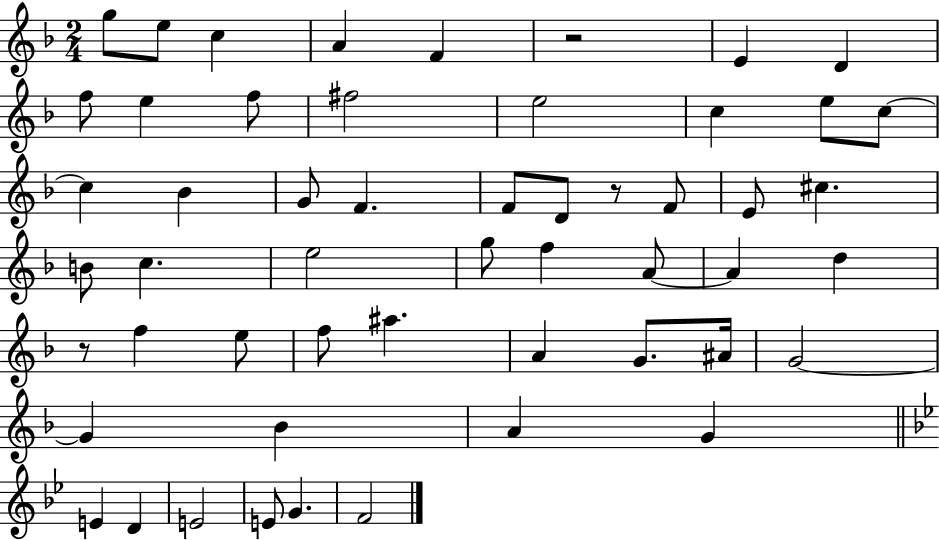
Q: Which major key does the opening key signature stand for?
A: F major